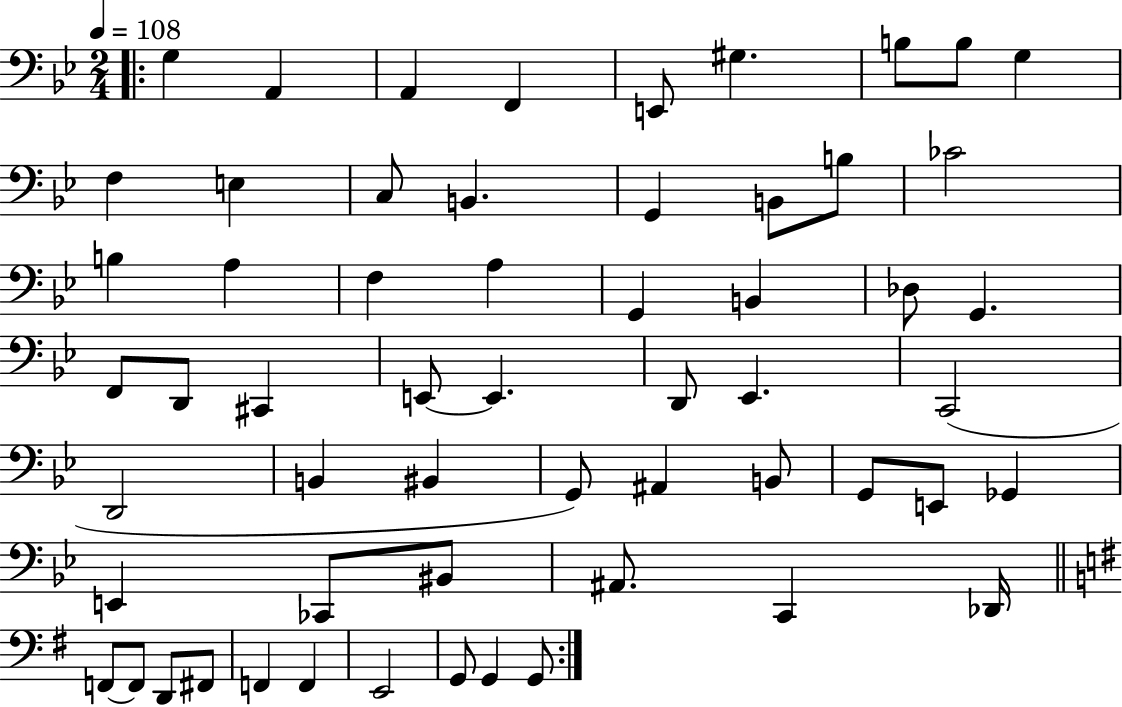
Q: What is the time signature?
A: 2/4